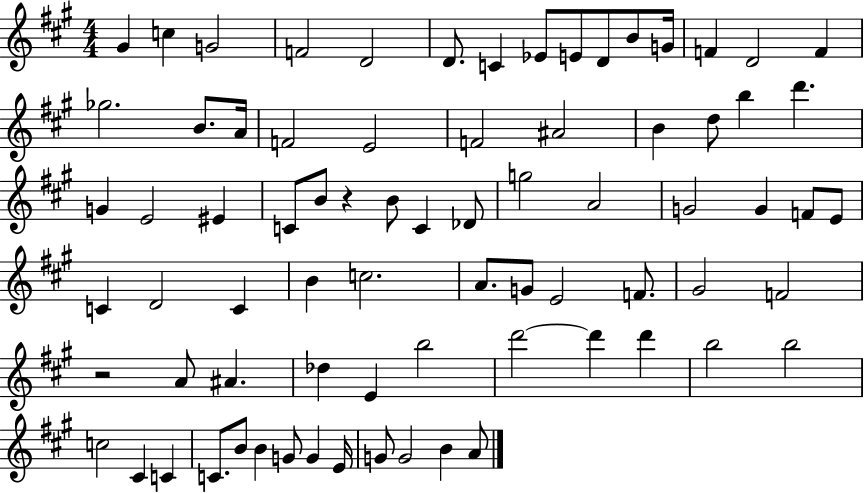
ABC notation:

X:1
T:
M:4/4
L:1/8
K:A
G2 =c2 =G4 | =F4 D4 | D3/2 =C2 _E =E D B =G/2 | =F2 D4 =F2 |
_g6 B3/2 A/2 | =F4 E4 | =F4 ^A4 | B2 d b2 d'3 |
=G2 E4 ^E2 | =C B z2 B =C2 _D | =g4 A4 | =G4 =G2 =F E |
=C2 D4 =C2 | B2 =c6 | A3/2 =G E4 =F3/2 | G4 =F4 |
z4 A ^A3 | _d2 E2 b4 | d'4- d'2 d'2 | b4 b4 |
=c4 ^C2 =C2 | =C3/2 B B2 =G =G2 E/2 | =G =G4 B2 A |]